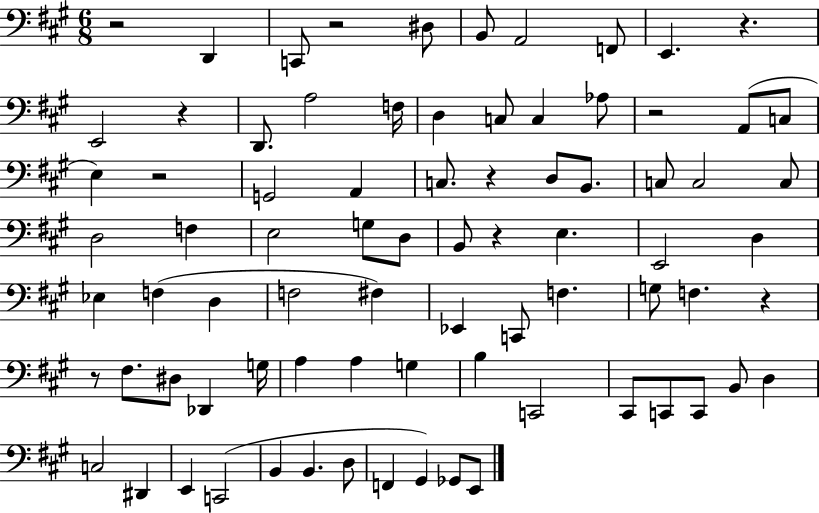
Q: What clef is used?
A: bass